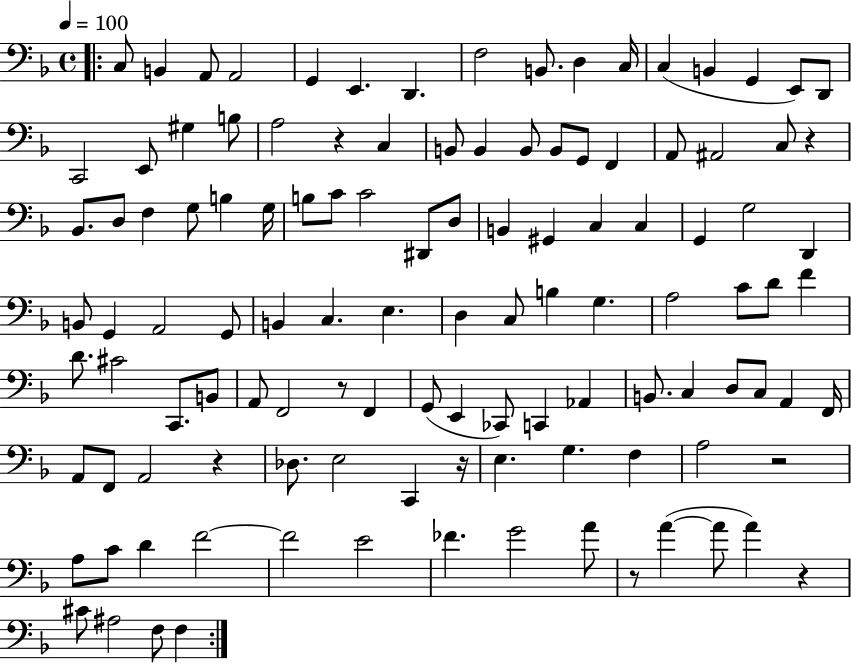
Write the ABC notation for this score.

X:1
T:
M:C
L:1/8
Q:1/4=100
K:F clef=bass
|: C, =B,,2 A,, A,,4 | G,,2 E,,3 D,,3 | F,4 =B,,3/2 D,2 C,/2 | (C,2 =B,,2 G,,2 E,,) D,, |
C,,4 E,, ^G,2 =B, | A,4 z2 C,2 | =B,, =B,,2 =B,, =B,, G,, F,,2 | A,, ^A,,4 C, z2 |
B,,3/2 D, F,2 G, =B,2 G,/2 | =B, C C4 ^D,, =D, | =B,,2 ^G,,2 C,2 C,2 | G,,2 G,4 D,,2 |
=B,, G,,2 A,,4 G,, | =B,,2 C,3 E,3 | D,2 C, =B,2 G,3 | A,4 C D F2 |
D3/2 ^C4 =C,,3/2 =B,, | A,, F,,4 z F,,2 | (G,, E,,2 _C,,) =C,,2 _A,,2 | =B,,3/2 C,2 D, C, A,,2 F,,/2 |
A,, F,, A,,4 z2 | _D,3/2 E,4 C,,2 z/2 | E,3 G,3 F,2 | A,4 z4 |
A, C D2 F4- | F4 E4 | _F3 G4 A | z (A2- A A2) z2 |
^C ^A,4 F, F,2 :|